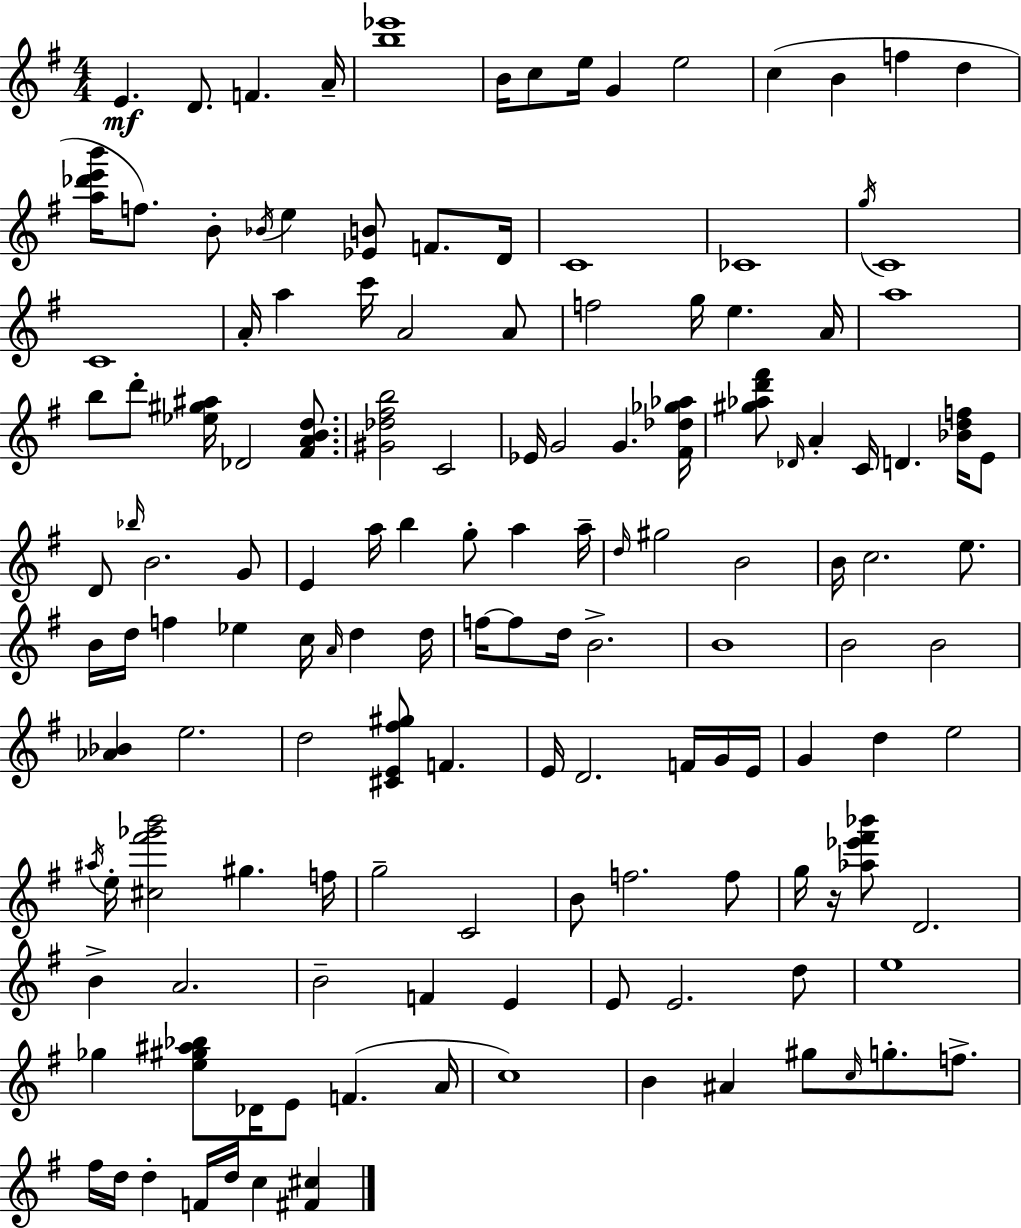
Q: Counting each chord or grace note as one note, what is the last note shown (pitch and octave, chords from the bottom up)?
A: [F#4,C#5]